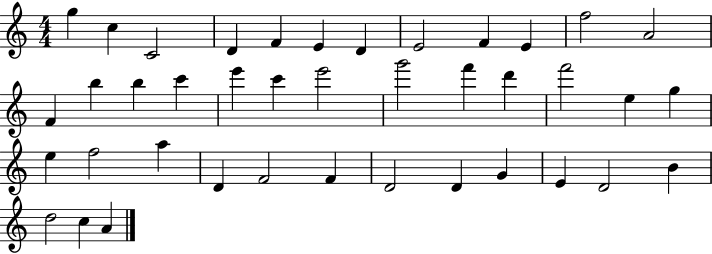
G5/q C5/q C4/h D4/q F4/q E4/q D4/q E4/h F4/q E4/q F5/h A4/h F4/q B5/q B5/q C6/q E6/q C6/q E6/h G6/h F6/q D6/q F6/h E5/q G5/q E5/q F5/h A5/q D4/q F4/h F4/q D4/h D4/q G4/q E4/q D4/h B4/q D5/h C5/q A4/q